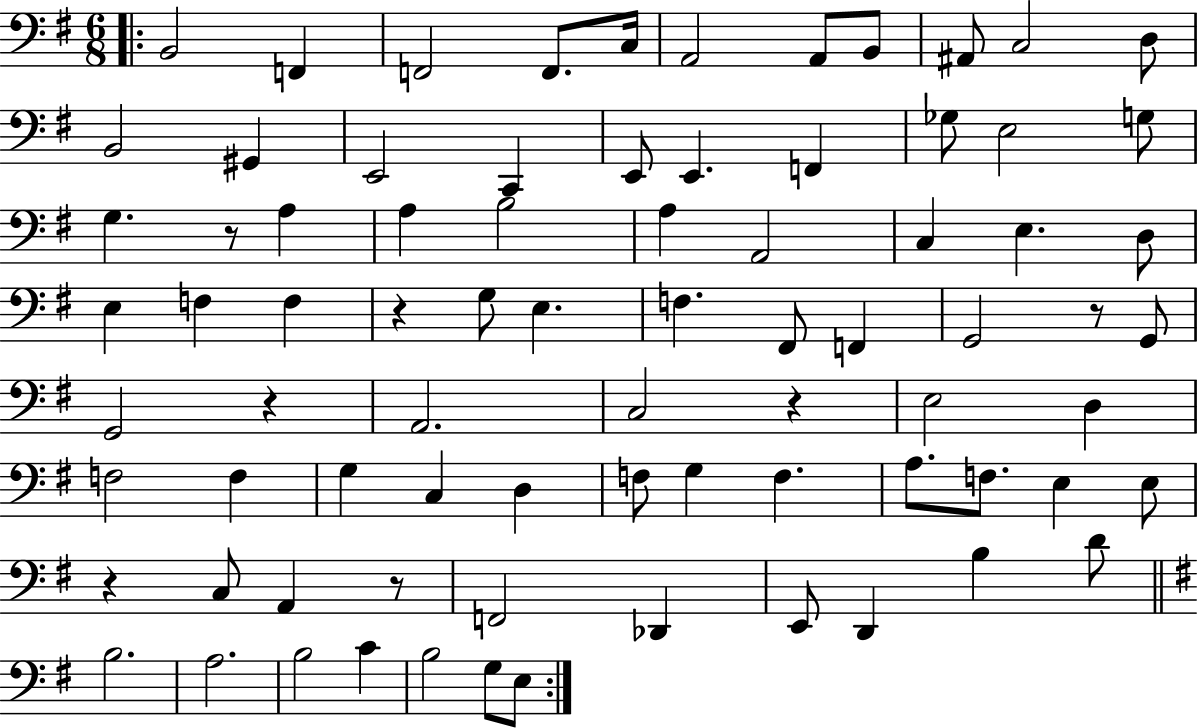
B2/h F2/q F2/h F2/e. C3/s A2/h A2/e B2/e A#2/e C3/h D3/e B2/h G#2/q E2/h C2/q E2/e E2/q. F2/q Gb3/e E3/h G3/e G3/q. R/e A3/q A3/q B3/h A3/q A2/h C3/q E3/q. D3/e E3/q F3/q F3/q R/q G3/e E3/q. F3/q. F#2/e F2/q G2/h R/e G2/e G2/h R/q A2/h. C3/h R/q E3/h D3/q F3/h F3/q G3/q C3/q D3/q F3/e G3/q F3/q. A3/e. F3/e. E3/q E3/e R/q C3/e A2/q R/e F2/h Db2/q E2/e D2/q B3/q D4/e B3/h. A3/h. B3/h C4/q B3/h G3/e E3/e